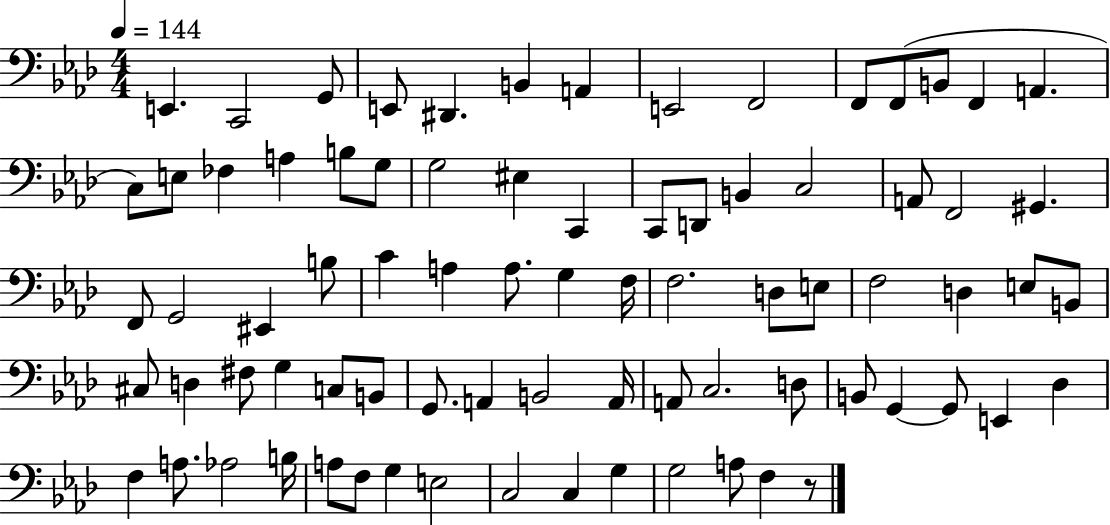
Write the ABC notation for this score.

X:1
T:
M:4/4
L:1/8
Q:1/4=144
K:Ab clef=bass
=E,,3 C,,4 G,, | =E,, ^D,,3 =B,,2 =A,,2 | =E,,4 F,,4 | F,, (F,, =B,, F,,2 =A,,3 |
C,) =E, _F,2 =A,2 =B, G, | G,4 ^E,2 C,,2 | C,, =D,, =B,,2 C,4 | =A,, F,,4 ^G,,3 |
F,, G,,4 ^E,,2 =B, | C2 =A,2 =A,3/2 G,2 F,/2 | F,6 =D, =E, | F,4 =D,2 =E, =B,, |
^C, =D,2 ^F, G,2 =C, =B,, | G,,3/2 =A,,2 =B,,4 =A,,/2 | =A,, C,6 =D, | =B,, G,,2- G,, =E,,2 D,2 |
F,2 =A,3/2 _A,4 =B,/2 | =A, F, G,2 =E,4 | C,4 C,2 G,2 | G,4 =A, F,2 z |]